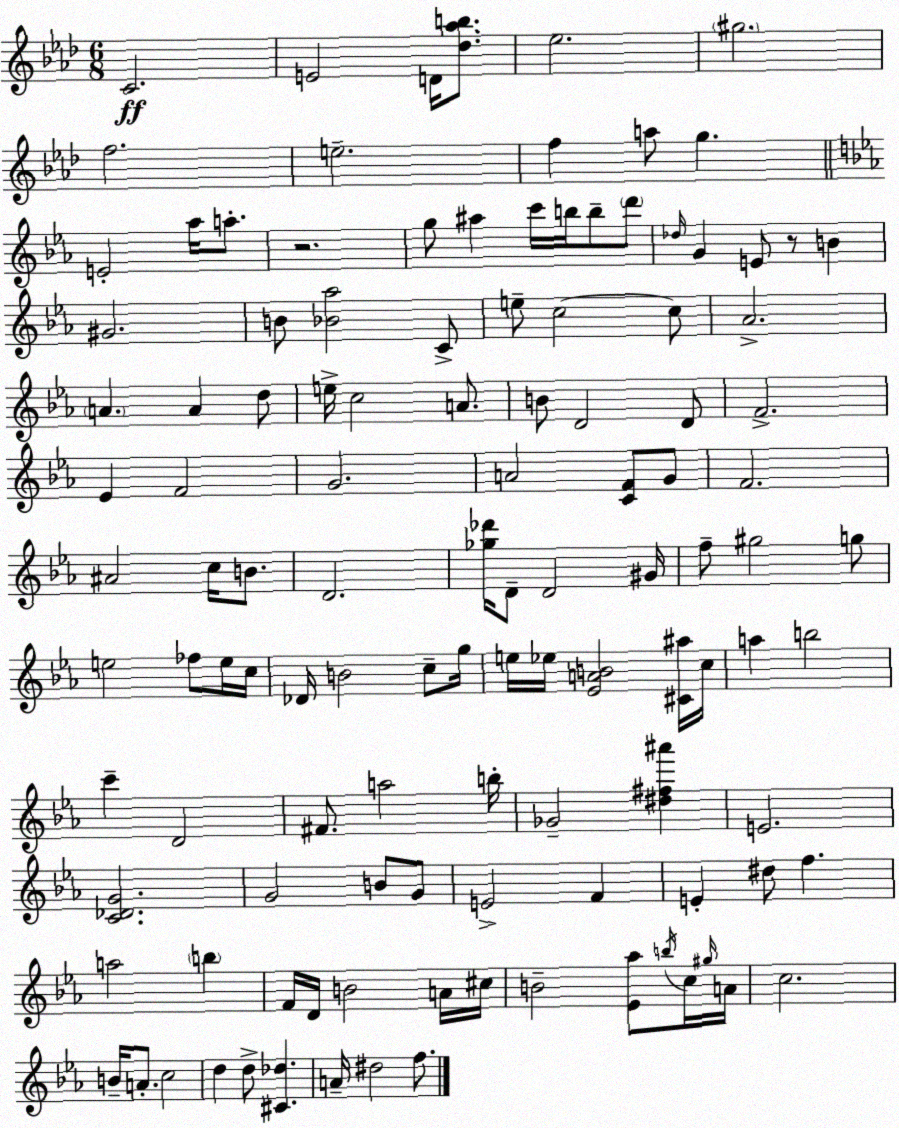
X:1
T:
M:6/8
L:1/8
K:Fm
!ff!C6 | =E4 =D/2 [_da=b]3/2 | e6 | ^g6 |
f6 | !tenuto!=e6 | f2 =a g3 ||
K:Eb
.=E4 a/2 .=a3/2 | z6 | g ^a2 c'/2 =b/2 !tenuto!=b d' | {_d/2} G2 =E z =B2 |
^G6 | =B [_Ba]4 !accent!C | !tenuto!=e c4- c | !accent!A6 |
=A3 =A2 d | !accent!=e/2 c4 =A3/2 | =B D4 D | !accent!F6 |
E2 F4 | G6 | =A4 [CF] G | F6 |
^A4 c/2 =B3/2 | D6 | [_g_d']/2 !tenuto!=D =D4 ^G/2 | !tenuto!f ^g4 =g |
=e4 _f =e/2 c/2 | _D/2 =B4 !tenuto!c g/2 | =e/2 _e/2 [_E=A=B]4 [^C^a]/2 =c/2 | =a2 =b4 |
!tenuto!c'2 D4 | ^F3/2 =a4 .=b/2 | !tenuto!_G4 [^d^f^a']2 | =E6 |
[C_DG]6 | G4 =B G | !accent!=E4 F2 | .=E2 ^d f3 |
=a4 =b2 | F/2 D/2 =B4 =A/2 ^c/2 | !tenuto!=B4 [Ea] {/=b/2} c/2 {^g/2} =A/2 | c6 |
!tenuto!=B/2 .=A3/2 c4 | d2 !accent!d [^C_d]3 | !tenuto!=A/2 ^d4 f3/2 |]